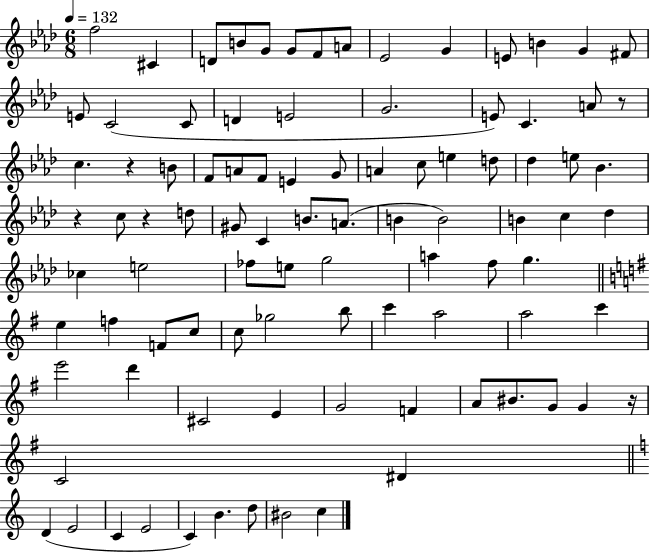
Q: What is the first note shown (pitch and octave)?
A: F5